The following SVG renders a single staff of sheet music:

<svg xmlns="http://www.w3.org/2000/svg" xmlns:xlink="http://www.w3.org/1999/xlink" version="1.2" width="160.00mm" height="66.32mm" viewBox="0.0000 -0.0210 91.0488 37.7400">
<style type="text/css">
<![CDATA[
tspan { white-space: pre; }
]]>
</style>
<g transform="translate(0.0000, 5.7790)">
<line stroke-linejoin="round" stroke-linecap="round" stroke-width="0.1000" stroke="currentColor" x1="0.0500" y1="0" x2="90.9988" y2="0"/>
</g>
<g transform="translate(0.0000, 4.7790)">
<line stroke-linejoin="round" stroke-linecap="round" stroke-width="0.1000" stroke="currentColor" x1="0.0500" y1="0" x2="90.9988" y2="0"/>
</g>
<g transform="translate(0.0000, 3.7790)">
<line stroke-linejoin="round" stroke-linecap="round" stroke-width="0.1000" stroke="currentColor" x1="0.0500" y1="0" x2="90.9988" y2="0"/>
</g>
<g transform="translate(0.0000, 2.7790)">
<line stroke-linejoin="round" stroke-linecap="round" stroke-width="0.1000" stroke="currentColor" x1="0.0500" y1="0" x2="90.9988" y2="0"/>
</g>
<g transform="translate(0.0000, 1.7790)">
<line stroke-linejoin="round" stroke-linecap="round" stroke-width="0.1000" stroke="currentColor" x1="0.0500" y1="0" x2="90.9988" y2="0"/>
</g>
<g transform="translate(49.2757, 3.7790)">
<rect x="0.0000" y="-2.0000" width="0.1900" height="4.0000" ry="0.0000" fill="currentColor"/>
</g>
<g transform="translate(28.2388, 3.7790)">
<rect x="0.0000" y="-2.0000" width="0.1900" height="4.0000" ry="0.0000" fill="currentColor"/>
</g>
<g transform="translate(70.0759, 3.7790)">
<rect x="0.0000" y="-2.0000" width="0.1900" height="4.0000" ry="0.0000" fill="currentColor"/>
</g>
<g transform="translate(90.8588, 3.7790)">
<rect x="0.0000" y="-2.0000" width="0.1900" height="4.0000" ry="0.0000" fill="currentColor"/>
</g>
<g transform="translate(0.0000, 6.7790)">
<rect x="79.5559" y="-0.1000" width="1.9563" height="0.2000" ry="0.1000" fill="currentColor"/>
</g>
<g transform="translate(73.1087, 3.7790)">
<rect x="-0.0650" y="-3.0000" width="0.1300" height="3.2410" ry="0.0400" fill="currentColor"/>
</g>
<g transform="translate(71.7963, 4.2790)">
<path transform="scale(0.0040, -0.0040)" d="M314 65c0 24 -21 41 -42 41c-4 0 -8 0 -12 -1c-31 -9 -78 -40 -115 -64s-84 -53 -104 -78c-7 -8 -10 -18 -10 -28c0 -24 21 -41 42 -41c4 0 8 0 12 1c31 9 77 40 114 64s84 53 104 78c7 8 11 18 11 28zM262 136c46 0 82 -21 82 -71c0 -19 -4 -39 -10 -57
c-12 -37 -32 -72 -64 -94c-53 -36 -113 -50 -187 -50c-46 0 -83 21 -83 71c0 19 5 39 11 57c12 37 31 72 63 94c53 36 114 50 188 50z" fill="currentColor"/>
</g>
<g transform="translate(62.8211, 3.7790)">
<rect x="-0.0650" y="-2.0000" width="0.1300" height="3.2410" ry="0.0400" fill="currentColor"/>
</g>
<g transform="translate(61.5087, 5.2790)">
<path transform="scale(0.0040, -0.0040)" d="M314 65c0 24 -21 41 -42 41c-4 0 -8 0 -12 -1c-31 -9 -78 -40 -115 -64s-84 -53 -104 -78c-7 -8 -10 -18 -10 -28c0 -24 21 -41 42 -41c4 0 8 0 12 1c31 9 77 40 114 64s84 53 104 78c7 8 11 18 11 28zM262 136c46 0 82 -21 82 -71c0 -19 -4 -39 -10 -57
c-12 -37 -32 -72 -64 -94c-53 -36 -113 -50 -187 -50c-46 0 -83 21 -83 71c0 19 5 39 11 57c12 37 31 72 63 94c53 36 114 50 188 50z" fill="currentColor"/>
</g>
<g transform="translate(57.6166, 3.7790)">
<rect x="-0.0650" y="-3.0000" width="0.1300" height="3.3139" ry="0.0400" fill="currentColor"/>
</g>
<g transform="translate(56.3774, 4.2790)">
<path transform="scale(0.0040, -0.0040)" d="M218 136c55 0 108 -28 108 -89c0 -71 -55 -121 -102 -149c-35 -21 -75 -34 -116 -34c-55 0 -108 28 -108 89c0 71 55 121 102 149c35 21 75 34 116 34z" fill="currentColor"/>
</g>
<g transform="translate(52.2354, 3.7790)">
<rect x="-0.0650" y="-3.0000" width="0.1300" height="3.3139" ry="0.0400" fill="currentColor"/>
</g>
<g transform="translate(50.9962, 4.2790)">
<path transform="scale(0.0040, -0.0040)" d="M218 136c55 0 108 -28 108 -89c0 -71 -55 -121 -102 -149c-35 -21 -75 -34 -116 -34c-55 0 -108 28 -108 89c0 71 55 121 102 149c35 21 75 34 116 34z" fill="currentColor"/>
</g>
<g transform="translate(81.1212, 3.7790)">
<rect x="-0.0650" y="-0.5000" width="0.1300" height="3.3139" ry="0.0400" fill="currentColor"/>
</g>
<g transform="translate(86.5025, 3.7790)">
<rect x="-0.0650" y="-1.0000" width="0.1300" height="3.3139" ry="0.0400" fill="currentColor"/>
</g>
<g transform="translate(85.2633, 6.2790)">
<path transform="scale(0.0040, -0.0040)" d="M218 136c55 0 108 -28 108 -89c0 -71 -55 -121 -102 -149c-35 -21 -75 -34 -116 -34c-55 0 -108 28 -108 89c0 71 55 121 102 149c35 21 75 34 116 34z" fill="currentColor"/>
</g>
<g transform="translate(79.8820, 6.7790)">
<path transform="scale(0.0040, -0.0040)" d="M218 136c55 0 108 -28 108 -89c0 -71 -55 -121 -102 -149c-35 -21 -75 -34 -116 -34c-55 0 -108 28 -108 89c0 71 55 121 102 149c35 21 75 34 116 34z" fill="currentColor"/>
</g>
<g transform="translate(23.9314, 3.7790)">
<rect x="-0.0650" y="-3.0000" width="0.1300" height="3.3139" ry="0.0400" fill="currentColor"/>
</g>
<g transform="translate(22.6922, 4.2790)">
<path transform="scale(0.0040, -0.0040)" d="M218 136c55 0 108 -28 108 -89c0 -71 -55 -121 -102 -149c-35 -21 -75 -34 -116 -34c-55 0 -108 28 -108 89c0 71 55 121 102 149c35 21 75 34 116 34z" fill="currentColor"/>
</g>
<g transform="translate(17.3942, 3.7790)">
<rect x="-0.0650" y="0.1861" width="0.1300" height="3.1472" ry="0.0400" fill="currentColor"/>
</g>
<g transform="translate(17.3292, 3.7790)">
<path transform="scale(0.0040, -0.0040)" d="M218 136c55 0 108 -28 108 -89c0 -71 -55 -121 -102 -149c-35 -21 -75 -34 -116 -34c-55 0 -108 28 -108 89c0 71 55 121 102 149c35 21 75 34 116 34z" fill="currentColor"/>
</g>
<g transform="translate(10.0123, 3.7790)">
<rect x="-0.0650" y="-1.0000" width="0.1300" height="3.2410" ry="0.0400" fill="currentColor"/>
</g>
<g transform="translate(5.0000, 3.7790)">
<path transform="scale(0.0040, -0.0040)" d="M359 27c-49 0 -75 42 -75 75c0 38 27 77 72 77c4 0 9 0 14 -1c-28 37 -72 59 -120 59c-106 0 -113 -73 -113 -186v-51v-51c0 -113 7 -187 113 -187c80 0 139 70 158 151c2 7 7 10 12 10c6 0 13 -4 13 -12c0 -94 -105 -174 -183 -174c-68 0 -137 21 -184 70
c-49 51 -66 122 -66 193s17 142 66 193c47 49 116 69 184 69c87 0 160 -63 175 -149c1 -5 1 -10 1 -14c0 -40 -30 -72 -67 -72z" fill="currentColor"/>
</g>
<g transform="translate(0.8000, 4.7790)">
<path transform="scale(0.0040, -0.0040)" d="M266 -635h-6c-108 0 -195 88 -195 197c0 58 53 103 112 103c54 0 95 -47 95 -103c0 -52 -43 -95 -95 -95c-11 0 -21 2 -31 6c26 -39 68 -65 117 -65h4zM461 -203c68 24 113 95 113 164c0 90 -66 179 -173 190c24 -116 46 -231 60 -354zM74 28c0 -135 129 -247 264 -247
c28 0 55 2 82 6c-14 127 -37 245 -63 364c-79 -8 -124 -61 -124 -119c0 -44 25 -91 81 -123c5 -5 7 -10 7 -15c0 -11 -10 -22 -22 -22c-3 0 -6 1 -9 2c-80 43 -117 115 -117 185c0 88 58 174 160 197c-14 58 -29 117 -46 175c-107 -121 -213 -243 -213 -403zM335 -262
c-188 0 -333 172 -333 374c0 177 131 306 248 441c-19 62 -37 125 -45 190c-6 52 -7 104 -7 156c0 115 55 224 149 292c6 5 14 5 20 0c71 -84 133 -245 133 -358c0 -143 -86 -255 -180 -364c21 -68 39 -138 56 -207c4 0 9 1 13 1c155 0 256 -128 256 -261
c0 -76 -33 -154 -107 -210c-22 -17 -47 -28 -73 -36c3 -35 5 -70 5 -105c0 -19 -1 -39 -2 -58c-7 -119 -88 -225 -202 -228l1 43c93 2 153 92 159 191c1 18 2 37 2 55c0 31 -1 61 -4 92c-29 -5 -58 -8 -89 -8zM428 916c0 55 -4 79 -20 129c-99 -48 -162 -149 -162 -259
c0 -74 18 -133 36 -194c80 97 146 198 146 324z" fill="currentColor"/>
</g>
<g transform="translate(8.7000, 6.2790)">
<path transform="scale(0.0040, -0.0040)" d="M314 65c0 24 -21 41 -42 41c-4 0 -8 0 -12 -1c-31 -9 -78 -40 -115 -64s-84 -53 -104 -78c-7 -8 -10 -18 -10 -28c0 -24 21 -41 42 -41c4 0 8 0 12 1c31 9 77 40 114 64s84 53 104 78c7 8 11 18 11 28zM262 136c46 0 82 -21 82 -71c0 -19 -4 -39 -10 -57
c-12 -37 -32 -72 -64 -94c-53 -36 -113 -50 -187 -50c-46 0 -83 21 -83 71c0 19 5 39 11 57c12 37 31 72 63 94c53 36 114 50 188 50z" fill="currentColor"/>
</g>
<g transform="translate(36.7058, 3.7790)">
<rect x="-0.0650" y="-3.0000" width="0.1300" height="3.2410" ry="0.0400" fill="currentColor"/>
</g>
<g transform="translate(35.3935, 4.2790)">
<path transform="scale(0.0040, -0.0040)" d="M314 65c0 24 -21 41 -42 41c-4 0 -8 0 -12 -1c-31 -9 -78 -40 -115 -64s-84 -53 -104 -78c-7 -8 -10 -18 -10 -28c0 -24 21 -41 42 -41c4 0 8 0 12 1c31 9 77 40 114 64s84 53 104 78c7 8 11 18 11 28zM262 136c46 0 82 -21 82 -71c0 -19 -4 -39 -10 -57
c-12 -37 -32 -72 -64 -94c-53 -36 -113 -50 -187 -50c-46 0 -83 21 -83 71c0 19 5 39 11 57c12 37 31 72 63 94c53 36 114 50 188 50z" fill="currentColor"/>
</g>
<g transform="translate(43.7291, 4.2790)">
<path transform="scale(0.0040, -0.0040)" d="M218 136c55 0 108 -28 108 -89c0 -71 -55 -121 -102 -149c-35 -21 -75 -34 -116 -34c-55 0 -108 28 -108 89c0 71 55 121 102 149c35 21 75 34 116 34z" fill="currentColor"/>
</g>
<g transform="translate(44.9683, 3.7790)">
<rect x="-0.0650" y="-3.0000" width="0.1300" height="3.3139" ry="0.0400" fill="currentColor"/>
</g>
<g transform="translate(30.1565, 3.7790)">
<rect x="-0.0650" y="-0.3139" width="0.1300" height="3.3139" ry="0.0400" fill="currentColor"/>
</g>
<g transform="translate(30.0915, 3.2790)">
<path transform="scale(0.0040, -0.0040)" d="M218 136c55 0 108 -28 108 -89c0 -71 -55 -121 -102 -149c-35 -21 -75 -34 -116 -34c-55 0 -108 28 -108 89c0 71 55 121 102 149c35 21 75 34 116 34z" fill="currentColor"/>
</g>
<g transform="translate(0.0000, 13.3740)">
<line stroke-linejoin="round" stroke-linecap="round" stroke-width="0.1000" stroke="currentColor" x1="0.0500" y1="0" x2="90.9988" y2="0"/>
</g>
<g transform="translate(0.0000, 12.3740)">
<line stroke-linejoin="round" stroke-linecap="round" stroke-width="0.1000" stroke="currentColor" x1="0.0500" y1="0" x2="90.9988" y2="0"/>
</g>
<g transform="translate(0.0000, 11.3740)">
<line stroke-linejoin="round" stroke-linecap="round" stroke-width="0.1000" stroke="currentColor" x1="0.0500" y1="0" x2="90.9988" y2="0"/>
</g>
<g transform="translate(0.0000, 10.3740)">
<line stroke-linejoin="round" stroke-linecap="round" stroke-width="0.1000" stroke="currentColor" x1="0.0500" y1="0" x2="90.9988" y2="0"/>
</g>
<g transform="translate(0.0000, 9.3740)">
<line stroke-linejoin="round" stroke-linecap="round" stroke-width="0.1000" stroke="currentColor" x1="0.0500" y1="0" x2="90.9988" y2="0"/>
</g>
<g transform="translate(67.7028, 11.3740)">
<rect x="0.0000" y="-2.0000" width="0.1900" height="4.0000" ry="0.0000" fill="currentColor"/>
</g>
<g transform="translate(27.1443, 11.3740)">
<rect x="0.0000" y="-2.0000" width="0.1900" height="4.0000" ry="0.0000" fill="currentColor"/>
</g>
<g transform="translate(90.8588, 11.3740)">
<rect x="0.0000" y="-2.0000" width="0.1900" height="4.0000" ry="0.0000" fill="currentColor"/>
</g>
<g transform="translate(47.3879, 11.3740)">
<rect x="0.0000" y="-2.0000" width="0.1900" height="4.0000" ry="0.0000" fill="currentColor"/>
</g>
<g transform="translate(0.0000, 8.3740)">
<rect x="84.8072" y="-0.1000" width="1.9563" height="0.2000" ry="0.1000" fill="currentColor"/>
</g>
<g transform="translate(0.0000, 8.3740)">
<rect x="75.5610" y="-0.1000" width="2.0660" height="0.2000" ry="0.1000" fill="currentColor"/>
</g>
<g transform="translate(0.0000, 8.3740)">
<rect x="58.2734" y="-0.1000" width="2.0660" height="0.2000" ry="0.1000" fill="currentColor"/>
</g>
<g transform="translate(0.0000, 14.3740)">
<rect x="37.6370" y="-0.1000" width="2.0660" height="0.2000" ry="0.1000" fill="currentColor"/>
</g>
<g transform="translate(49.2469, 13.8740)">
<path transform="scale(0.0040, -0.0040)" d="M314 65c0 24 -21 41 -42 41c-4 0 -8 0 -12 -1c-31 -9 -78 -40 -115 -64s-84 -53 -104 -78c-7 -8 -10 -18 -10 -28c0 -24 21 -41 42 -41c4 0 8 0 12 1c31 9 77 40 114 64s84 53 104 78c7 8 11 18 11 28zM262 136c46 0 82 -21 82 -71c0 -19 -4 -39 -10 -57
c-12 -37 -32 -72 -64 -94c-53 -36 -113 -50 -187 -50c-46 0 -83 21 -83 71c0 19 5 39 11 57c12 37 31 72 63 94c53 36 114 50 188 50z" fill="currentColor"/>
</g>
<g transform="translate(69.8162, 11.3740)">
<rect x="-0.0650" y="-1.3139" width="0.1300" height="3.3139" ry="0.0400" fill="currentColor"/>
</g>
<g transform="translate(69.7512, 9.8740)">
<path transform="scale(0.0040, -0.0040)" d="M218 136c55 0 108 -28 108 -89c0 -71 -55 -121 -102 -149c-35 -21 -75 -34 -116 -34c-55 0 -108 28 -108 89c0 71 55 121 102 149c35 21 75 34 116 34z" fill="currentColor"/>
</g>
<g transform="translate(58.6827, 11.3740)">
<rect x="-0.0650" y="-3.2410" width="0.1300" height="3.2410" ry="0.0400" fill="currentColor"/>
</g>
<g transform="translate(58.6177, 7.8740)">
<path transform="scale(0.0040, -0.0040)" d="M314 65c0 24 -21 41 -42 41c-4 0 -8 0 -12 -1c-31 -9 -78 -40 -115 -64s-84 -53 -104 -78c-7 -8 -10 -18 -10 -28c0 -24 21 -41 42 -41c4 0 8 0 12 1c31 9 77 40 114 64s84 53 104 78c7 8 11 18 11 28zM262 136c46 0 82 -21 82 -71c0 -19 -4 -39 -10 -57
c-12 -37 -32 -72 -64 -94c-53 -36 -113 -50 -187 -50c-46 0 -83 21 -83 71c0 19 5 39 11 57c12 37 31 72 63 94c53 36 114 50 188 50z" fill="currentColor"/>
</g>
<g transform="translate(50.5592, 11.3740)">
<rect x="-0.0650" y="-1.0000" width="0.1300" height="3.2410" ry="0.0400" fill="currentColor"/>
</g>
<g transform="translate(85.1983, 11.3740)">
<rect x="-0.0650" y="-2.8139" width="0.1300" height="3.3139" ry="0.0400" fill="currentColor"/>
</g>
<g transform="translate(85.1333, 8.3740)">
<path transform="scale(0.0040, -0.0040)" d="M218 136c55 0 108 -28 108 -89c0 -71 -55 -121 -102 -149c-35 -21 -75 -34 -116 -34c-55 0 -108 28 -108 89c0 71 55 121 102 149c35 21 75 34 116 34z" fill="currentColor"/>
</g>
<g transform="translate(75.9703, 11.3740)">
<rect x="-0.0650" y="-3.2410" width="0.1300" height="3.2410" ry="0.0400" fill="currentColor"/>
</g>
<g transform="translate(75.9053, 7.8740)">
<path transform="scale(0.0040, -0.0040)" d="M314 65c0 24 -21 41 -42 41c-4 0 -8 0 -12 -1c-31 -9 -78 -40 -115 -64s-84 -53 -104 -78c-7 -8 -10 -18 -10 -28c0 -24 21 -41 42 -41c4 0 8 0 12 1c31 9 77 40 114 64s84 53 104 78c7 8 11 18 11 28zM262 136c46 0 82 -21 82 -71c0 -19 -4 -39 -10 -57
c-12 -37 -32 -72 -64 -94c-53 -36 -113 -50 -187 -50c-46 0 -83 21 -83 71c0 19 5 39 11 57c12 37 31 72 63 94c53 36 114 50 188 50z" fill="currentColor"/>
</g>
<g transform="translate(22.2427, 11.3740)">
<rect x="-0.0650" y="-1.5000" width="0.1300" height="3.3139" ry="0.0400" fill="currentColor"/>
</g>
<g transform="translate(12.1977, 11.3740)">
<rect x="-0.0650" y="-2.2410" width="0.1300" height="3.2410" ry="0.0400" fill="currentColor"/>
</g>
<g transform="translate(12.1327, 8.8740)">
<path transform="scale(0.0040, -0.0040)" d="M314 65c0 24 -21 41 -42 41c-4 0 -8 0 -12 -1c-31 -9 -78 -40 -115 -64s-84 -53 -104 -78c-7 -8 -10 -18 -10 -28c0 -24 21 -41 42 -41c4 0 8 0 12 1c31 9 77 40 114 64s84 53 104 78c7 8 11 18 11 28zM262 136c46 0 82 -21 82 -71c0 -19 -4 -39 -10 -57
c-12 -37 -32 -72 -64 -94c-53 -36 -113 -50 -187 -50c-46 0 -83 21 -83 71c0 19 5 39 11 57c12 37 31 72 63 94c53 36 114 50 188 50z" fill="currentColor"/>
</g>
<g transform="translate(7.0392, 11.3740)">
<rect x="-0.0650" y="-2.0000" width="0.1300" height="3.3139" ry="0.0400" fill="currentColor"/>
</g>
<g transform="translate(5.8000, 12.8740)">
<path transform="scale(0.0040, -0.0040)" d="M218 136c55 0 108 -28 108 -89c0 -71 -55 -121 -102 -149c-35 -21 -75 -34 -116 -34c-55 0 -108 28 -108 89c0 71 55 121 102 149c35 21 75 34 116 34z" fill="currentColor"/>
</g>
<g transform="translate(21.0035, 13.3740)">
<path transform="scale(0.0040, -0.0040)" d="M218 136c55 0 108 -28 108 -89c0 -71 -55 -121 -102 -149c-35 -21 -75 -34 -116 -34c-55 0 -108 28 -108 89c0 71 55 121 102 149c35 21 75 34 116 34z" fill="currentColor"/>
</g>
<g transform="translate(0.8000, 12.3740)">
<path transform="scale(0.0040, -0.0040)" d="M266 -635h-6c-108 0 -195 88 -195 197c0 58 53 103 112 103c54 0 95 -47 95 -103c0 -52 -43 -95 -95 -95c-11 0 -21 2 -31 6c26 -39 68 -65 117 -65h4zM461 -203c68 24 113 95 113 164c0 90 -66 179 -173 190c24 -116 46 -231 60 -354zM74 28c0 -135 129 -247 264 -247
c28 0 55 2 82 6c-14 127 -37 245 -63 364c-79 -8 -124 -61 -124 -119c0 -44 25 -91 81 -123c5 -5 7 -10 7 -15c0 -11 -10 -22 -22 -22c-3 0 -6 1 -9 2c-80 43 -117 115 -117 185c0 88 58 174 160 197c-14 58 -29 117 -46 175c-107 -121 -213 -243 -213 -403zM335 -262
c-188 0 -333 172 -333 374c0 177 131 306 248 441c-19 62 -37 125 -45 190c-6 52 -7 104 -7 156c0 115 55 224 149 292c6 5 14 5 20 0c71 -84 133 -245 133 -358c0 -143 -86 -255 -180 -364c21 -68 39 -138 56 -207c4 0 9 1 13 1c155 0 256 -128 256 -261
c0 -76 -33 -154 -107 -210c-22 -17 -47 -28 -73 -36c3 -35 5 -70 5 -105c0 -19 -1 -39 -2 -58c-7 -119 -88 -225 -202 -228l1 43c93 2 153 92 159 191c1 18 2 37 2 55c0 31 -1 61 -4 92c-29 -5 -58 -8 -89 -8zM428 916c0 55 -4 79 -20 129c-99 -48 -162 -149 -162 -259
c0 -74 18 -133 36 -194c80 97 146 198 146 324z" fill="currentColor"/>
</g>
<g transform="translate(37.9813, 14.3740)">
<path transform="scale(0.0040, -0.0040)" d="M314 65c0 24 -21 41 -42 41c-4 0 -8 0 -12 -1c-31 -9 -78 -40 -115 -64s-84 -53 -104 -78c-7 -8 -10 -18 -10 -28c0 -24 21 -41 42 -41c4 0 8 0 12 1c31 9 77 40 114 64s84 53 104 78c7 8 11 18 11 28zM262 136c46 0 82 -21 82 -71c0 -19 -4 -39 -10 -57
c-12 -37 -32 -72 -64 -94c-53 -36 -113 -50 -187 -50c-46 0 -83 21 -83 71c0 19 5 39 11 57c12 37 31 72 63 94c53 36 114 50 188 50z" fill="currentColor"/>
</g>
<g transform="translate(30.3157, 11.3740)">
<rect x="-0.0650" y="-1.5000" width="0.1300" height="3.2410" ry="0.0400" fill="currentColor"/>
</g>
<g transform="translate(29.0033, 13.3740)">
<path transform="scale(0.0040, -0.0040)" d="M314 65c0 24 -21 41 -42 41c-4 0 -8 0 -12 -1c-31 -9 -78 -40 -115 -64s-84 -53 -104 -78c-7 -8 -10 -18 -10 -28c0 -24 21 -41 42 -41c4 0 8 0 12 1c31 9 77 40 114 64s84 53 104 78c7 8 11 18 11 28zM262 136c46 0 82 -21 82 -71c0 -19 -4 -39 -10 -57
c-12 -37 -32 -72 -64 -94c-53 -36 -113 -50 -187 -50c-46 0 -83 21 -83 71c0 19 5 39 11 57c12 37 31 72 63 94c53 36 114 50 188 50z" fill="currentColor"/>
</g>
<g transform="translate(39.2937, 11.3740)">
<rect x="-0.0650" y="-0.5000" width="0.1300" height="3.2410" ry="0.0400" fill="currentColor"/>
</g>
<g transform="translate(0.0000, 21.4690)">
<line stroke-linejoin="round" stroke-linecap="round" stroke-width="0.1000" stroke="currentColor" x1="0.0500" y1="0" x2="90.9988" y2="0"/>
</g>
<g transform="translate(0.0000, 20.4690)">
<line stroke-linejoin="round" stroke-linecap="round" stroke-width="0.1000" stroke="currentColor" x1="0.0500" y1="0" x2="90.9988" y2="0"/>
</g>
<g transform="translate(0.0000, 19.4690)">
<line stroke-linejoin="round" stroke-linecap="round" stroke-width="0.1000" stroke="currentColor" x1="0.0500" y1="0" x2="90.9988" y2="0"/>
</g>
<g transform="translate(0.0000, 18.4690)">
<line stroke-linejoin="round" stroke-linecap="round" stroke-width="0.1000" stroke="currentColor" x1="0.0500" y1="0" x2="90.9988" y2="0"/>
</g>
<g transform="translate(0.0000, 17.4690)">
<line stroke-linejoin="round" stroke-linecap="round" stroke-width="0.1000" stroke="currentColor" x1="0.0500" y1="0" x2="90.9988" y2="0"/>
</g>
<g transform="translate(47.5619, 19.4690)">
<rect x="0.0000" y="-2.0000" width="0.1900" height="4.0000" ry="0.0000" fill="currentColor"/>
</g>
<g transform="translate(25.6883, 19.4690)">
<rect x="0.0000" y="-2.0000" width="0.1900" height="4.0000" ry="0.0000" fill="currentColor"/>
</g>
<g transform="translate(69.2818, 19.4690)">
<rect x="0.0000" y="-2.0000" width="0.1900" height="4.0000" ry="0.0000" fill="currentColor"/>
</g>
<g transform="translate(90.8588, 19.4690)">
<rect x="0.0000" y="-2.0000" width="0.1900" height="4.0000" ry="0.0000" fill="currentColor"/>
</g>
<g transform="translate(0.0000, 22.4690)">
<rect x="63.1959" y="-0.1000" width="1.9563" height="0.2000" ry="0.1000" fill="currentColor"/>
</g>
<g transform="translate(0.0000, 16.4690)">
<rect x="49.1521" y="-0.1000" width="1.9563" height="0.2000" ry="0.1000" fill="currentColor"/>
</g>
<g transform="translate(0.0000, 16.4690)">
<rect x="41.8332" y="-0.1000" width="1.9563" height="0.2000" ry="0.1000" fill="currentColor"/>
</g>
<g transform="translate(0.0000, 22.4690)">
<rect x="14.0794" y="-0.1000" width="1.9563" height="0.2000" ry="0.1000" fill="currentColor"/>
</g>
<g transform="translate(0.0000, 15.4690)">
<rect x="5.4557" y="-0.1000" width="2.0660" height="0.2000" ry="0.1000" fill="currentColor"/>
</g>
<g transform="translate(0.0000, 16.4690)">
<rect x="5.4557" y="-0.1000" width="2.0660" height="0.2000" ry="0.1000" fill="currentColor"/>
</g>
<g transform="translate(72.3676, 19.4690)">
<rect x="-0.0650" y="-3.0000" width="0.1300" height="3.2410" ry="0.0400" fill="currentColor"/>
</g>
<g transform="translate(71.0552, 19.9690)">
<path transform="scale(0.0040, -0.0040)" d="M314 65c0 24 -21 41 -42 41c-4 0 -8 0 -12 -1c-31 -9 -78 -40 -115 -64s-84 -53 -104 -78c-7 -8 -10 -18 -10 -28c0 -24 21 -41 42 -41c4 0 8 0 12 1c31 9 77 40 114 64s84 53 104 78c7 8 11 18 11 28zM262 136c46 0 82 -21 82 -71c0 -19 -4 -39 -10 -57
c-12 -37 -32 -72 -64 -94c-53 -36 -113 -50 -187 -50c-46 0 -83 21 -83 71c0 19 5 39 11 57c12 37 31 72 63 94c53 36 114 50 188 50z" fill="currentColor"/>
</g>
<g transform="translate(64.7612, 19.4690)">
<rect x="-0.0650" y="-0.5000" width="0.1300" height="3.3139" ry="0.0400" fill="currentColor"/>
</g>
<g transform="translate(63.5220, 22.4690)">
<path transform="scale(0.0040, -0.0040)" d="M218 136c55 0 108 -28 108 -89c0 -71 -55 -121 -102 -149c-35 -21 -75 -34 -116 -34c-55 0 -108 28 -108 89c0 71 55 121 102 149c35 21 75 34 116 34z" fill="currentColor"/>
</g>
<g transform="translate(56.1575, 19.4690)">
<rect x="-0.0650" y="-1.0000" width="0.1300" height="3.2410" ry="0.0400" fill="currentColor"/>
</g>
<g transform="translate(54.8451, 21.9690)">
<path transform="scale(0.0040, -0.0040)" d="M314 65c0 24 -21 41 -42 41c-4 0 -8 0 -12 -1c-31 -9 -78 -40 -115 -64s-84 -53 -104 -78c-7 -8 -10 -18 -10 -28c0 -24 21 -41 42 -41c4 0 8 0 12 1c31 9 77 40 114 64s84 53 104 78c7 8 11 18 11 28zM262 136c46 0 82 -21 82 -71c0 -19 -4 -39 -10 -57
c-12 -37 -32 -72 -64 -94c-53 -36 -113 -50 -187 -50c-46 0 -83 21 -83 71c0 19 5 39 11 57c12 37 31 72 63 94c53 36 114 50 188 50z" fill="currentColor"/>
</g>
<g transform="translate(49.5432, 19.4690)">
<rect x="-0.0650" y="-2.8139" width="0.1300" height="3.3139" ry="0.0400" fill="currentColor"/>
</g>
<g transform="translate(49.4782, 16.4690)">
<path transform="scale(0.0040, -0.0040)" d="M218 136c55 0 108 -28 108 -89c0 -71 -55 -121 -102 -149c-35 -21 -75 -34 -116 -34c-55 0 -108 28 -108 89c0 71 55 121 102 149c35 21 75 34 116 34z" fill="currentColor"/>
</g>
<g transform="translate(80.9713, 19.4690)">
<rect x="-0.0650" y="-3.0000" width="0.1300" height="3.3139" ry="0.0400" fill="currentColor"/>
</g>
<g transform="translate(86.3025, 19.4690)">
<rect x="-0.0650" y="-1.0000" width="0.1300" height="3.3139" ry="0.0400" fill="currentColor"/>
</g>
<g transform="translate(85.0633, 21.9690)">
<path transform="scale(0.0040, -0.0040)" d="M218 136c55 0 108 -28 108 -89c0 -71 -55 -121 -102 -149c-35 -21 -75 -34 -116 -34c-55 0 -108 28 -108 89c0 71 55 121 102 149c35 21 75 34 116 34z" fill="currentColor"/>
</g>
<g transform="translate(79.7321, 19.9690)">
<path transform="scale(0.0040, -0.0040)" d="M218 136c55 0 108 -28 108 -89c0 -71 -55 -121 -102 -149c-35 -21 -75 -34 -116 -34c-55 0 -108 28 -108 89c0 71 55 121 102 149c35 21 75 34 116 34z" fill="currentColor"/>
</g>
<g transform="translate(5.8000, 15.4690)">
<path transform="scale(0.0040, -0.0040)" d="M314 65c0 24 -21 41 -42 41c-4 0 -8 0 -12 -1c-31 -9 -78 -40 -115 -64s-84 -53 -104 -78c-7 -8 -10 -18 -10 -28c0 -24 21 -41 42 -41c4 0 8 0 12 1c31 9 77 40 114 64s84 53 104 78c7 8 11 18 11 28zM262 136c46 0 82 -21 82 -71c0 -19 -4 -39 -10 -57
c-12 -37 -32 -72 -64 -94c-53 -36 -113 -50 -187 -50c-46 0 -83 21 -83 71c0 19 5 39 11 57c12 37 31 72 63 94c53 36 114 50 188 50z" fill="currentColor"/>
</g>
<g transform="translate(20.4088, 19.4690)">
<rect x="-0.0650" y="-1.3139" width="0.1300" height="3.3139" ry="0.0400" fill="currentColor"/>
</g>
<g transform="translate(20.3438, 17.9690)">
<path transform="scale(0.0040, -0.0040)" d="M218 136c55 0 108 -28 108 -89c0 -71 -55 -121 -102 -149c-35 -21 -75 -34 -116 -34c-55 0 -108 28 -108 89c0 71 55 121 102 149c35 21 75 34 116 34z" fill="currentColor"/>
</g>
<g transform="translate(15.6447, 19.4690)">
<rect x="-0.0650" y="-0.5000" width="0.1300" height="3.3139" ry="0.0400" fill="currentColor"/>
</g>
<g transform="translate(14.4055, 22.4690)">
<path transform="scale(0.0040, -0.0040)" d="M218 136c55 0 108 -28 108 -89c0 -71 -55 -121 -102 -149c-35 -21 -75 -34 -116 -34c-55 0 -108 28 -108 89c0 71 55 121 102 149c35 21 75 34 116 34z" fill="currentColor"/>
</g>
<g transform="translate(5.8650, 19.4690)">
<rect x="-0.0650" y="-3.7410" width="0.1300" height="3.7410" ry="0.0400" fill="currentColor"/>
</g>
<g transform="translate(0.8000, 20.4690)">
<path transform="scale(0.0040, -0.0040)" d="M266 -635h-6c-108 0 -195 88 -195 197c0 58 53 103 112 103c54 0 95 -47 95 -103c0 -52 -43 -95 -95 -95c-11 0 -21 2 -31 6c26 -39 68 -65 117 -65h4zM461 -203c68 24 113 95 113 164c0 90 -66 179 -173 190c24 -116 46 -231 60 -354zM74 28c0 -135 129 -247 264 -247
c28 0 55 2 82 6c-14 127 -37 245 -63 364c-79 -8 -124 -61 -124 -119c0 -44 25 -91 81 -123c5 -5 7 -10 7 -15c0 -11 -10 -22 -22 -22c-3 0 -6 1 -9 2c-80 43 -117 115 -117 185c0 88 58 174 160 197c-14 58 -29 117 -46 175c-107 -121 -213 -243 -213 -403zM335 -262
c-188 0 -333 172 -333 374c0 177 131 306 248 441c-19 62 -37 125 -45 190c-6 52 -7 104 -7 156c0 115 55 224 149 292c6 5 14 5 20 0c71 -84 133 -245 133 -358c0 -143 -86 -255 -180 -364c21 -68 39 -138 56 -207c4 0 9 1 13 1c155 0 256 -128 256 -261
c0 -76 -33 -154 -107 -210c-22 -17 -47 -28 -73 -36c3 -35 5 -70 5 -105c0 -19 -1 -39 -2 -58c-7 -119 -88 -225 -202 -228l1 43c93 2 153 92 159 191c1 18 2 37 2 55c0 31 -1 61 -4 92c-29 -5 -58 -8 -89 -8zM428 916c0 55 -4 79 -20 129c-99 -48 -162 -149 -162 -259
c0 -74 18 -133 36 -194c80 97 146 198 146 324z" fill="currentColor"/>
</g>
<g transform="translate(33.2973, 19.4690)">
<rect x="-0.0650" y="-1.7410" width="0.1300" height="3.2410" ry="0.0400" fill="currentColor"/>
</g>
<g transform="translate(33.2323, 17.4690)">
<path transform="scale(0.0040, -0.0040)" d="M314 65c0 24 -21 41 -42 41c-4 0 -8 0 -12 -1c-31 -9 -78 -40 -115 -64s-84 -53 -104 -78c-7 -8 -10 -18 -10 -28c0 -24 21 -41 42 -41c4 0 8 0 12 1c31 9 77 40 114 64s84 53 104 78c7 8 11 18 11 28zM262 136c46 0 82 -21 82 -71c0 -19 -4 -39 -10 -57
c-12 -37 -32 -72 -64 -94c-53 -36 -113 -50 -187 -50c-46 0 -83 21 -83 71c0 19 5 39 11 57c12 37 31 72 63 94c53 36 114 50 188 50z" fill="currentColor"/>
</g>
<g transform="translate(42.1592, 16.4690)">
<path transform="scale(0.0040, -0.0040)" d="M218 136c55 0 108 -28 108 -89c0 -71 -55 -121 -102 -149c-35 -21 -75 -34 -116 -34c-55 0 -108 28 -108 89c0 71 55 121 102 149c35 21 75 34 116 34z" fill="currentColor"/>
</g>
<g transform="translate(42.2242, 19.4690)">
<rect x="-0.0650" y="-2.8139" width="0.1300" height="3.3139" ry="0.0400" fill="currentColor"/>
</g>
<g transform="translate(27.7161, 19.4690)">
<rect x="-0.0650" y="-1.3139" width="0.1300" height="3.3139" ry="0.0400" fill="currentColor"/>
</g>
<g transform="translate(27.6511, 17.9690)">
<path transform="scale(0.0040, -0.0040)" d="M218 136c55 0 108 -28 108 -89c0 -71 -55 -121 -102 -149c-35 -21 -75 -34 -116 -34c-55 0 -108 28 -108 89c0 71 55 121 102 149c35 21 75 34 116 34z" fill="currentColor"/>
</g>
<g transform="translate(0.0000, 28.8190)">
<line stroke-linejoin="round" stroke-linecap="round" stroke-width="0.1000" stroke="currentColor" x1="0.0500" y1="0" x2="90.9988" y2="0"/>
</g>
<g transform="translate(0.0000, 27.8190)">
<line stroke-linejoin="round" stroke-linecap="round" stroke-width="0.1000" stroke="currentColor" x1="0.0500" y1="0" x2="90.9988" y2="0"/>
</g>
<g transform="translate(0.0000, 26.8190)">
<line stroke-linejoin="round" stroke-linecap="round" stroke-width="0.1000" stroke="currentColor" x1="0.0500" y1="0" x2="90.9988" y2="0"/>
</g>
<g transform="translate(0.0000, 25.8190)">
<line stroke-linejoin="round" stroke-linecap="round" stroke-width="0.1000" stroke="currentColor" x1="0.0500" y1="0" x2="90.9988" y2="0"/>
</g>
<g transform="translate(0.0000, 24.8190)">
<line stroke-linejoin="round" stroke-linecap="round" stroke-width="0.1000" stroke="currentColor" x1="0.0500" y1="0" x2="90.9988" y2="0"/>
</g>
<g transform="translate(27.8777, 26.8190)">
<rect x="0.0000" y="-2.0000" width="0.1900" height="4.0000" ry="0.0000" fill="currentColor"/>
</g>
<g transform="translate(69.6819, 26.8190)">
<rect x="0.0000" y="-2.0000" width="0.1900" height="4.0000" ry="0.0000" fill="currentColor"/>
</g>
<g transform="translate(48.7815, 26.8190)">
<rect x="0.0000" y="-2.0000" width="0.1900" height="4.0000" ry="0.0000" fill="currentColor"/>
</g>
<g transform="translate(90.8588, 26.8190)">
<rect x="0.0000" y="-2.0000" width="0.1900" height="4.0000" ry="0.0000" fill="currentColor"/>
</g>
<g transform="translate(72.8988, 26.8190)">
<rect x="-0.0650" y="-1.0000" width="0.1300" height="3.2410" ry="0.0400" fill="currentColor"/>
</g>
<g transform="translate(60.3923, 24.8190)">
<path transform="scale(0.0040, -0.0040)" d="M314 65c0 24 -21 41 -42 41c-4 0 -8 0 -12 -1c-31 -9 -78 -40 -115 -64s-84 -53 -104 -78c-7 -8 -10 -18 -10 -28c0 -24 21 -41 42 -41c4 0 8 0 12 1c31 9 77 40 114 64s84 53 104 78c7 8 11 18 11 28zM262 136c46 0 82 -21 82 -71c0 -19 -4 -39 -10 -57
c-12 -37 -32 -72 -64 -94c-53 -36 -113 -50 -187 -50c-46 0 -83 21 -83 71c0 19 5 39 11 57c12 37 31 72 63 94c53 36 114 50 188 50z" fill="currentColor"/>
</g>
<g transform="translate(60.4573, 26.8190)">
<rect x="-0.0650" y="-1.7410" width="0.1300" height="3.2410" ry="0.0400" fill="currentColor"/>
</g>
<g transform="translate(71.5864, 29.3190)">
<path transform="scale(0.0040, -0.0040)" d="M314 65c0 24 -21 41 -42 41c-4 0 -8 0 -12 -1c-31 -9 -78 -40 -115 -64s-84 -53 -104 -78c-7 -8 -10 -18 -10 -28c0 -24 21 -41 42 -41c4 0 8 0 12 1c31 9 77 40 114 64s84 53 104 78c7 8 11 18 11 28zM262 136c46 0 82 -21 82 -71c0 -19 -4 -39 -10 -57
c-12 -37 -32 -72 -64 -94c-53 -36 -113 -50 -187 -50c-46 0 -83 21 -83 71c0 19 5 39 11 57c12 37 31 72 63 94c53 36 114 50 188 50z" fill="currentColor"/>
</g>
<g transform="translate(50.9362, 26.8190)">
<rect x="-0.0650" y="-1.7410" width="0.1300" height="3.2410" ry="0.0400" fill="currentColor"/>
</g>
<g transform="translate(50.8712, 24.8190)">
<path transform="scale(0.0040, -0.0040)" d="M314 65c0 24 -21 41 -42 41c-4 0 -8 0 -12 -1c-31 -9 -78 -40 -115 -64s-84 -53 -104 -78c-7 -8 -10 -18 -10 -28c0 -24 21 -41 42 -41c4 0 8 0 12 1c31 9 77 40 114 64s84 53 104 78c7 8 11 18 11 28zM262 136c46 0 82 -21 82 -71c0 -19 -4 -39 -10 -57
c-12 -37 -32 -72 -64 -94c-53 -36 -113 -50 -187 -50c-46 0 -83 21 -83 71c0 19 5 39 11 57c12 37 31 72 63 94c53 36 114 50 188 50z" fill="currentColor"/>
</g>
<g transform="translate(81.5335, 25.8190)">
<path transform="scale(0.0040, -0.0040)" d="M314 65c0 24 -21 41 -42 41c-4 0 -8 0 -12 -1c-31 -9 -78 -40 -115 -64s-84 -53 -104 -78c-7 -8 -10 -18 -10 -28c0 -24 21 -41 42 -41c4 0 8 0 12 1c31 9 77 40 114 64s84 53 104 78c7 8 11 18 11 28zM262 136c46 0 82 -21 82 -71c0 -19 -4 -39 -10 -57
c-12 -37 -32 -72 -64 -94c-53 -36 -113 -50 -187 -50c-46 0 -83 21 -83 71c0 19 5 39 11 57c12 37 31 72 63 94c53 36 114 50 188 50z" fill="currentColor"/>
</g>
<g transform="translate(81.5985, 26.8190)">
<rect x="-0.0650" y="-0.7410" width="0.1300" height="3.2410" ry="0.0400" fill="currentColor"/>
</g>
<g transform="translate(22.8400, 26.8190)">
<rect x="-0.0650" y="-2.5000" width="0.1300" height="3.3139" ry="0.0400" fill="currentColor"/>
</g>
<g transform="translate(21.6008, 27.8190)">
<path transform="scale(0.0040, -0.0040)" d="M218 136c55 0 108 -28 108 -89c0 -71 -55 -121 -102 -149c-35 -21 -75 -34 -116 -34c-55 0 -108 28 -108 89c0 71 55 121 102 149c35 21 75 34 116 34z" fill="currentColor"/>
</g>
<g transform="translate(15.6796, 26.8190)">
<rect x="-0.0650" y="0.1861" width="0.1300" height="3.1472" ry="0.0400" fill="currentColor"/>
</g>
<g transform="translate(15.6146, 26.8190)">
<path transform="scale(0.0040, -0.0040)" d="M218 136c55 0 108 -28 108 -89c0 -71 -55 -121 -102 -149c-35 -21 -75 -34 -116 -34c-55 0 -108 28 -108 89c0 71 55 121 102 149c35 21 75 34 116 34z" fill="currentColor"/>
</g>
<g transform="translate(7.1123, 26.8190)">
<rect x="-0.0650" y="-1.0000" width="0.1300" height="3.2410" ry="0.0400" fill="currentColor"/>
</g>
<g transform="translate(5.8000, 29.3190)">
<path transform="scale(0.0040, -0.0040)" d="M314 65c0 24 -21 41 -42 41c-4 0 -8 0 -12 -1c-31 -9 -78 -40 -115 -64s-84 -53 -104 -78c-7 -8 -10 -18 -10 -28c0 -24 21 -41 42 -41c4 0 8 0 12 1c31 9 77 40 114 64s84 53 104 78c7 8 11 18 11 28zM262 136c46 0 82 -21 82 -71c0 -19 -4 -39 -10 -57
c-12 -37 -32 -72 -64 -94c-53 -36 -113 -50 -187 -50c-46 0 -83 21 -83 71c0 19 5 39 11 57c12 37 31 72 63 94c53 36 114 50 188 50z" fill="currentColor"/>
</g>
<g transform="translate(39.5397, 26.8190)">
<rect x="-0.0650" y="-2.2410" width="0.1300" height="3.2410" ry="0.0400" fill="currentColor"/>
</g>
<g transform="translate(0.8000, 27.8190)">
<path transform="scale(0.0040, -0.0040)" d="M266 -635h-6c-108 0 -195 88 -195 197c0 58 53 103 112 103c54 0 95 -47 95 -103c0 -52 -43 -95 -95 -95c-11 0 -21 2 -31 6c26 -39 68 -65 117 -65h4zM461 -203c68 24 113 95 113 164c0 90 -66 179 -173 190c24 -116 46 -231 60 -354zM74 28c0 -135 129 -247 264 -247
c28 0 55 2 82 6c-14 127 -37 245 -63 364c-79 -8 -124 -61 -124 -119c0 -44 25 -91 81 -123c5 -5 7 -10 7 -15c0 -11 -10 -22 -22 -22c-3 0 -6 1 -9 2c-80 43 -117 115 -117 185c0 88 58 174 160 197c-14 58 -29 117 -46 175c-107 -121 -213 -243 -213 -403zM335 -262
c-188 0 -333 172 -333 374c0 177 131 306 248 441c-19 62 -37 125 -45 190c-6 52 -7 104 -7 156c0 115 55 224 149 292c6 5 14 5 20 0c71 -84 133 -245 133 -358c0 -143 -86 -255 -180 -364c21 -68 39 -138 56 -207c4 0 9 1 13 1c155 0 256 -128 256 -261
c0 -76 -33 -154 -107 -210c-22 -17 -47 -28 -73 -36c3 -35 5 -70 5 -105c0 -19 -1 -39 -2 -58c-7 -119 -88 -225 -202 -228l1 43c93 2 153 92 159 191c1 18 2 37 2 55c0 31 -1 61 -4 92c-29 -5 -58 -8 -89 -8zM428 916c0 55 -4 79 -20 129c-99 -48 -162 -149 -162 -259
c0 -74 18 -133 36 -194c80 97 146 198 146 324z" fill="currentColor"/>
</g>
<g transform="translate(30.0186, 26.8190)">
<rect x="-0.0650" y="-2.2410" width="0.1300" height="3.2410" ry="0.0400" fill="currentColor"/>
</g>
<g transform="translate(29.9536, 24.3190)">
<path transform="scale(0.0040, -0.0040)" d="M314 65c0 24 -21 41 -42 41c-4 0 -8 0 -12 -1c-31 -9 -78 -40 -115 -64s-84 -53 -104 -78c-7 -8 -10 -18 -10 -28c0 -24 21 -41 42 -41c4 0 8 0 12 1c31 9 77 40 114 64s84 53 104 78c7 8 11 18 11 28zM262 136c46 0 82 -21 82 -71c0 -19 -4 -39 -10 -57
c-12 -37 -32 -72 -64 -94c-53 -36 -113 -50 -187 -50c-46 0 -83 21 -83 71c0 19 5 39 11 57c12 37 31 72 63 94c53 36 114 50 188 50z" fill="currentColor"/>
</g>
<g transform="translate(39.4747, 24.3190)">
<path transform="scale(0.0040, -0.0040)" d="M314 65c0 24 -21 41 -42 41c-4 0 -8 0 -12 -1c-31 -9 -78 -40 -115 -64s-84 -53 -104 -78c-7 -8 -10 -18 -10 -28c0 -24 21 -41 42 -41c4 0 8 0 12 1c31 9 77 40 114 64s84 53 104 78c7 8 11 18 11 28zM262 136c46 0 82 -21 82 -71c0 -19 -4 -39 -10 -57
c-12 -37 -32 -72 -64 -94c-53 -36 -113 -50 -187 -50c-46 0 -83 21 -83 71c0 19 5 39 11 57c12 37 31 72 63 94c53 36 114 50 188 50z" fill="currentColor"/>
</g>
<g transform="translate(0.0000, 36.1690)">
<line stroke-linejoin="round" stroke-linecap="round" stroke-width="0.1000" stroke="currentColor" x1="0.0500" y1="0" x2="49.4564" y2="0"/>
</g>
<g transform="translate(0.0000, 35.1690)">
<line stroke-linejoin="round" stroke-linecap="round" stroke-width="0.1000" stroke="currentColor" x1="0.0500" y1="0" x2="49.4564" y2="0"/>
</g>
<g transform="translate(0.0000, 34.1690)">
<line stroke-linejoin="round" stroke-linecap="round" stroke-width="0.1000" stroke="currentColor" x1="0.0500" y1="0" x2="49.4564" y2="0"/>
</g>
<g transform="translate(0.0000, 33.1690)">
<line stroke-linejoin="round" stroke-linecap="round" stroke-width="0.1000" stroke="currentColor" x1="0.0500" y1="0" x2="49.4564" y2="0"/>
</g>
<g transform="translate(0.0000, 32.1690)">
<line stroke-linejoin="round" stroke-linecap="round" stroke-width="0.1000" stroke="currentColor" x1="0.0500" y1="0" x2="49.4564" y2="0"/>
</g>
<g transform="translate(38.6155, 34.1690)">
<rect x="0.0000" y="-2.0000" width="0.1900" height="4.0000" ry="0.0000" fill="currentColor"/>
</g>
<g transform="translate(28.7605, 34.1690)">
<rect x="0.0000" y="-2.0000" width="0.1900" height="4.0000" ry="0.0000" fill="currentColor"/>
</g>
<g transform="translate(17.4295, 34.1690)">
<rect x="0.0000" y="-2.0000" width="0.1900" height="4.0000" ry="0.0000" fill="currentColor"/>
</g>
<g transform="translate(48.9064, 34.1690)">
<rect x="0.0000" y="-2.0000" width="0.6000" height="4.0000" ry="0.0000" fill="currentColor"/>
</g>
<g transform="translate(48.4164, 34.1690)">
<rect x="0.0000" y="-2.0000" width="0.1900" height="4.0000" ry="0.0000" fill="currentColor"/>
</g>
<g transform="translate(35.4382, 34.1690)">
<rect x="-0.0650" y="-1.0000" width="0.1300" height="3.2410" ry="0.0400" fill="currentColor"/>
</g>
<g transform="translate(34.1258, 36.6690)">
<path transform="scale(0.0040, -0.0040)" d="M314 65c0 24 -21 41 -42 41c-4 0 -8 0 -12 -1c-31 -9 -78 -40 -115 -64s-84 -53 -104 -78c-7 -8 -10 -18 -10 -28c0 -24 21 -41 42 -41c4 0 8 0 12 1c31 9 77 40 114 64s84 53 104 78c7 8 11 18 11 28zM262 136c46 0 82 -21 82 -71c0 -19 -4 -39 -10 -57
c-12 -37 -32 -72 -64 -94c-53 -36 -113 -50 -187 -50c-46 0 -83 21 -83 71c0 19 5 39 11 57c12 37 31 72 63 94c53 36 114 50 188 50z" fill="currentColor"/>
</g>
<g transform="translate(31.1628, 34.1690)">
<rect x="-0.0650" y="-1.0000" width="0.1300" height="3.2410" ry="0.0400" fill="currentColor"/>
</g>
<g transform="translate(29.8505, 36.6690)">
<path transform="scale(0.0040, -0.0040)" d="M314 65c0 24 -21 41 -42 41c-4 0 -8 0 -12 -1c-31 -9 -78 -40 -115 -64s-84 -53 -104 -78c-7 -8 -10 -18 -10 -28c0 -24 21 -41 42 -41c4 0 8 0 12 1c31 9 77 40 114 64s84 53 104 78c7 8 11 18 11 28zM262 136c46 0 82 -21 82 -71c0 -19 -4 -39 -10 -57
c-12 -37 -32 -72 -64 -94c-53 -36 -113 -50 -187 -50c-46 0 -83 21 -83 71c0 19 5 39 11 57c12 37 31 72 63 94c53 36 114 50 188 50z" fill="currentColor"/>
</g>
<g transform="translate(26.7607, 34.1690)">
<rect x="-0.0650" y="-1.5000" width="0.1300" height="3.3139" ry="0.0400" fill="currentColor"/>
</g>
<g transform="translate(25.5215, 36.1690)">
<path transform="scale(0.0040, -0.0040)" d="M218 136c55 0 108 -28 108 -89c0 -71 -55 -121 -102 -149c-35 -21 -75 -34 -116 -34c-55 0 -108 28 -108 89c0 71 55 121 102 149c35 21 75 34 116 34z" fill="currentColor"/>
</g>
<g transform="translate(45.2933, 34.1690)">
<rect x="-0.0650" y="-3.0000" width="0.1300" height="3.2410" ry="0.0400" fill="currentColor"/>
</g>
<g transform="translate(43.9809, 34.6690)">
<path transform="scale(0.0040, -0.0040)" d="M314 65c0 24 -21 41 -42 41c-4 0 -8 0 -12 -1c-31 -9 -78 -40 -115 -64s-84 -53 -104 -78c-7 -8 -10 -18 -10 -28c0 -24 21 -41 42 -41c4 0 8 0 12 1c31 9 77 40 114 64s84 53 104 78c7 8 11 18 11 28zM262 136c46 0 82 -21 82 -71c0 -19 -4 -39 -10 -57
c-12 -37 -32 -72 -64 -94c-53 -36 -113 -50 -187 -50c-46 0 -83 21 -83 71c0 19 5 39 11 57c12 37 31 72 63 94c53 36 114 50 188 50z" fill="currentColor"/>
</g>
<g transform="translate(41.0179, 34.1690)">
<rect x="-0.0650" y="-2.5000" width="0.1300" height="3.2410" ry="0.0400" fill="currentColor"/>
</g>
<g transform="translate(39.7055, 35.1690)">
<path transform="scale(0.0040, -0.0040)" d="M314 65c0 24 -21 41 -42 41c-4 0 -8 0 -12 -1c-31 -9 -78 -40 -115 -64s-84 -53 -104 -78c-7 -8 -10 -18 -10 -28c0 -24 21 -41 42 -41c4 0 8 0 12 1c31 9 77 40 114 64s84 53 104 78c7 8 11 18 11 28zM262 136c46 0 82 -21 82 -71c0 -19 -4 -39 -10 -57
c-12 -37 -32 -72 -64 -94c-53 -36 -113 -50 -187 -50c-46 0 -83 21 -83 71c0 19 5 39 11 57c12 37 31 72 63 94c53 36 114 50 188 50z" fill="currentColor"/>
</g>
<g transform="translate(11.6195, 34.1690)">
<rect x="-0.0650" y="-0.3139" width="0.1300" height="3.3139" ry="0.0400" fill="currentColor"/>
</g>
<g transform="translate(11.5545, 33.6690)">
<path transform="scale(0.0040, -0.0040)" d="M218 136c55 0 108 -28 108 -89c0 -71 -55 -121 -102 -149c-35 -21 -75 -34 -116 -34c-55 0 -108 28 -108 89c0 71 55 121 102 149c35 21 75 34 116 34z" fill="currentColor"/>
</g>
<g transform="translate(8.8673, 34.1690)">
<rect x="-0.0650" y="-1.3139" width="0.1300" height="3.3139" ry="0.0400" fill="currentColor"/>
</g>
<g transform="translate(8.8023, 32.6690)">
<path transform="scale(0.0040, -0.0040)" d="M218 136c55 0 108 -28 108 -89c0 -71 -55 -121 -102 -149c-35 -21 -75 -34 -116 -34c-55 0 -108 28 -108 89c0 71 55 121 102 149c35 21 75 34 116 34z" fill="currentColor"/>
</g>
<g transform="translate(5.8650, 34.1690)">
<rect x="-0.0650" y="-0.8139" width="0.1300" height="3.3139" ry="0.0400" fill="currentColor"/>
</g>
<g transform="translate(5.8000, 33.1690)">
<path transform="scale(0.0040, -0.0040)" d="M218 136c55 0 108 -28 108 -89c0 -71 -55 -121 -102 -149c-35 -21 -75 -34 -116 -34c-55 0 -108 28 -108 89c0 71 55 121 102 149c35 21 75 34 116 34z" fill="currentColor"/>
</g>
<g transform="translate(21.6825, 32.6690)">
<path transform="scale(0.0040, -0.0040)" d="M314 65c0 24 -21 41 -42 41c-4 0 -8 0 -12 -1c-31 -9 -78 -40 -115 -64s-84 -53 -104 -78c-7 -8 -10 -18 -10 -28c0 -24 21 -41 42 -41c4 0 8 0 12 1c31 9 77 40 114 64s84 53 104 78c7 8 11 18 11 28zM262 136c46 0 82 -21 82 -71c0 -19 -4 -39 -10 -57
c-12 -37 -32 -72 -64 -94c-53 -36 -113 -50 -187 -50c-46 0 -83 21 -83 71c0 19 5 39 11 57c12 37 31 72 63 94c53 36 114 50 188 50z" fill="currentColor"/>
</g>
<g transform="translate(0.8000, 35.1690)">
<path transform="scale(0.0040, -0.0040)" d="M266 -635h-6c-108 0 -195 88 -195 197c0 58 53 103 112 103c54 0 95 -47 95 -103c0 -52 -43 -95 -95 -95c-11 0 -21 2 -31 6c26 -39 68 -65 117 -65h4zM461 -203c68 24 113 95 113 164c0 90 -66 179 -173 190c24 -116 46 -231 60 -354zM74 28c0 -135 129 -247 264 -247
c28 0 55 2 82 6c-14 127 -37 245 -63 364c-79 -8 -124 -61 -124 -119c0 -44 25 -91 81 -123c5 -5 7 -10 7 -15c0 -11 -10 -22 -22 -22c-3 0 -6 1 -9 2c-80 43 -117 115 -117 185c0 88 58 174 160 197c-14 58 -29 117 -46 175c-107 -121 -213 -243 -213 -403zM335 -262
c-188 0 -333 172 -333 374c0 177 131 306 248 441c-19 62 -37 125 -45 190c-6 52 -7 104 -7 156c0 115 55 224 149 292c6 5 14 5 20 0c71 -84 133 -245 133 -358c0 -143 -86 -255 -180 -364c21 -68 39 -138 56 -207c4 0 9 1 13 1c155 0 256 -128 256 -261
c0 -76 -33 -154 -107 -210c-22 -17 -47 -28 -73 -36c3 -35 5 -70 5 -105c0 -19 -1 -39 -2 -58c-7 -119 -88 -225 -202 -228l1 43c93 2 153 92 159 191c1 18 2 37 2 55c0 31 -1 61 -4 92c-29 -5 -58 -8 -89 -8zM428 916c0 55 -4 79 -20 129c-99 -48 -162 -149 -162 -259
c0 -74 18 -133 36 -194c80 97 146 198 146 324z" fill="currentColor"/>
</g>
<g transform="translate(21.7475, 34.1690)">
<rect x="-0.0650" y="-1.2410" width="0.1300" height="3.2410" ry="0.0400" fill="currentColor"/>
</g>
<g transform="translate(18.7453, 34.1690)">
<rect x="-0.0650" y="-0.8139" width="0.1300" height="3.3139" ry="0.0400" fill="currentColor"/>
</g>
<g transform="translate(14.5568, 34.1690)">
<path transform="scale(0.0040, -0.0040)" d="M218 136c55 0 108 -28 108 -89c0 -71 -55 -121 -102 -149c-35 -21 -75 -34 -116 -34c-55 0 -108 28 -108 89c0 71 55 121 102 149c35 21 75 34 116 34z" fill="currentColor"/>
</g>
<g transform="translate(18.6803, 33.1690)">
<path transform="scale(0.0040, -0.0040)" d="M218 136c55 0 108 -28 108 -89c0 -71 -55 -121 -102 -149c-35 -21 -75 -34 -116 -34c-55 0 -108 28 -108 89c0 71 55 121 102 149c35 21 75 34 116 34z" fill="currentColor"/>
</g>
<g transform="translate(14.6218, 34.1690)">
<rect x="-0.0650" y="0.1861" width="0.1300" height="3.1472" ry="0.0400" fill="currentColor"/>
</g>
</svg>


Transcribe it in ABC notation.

X:1
T:
M:C
L:1/8
K:C
D4 B2 A2 | c2 A4 A2 | A2 A2 F4 | A4 C2 D2 |
F2 g4 E2 | E4 C4 | D4 b4 | e2 b4 a2 |
c'4 C2 e2 | e2 f4 a2 | a2 D4 C2 | A4 A2 D2 |
D4 B2 G2 | g4 g4 | f4 f4 | D4 d4 |
d2 e2 c2 B2 | d2 e4 E2 | D4 D4 | G4 A4 |]